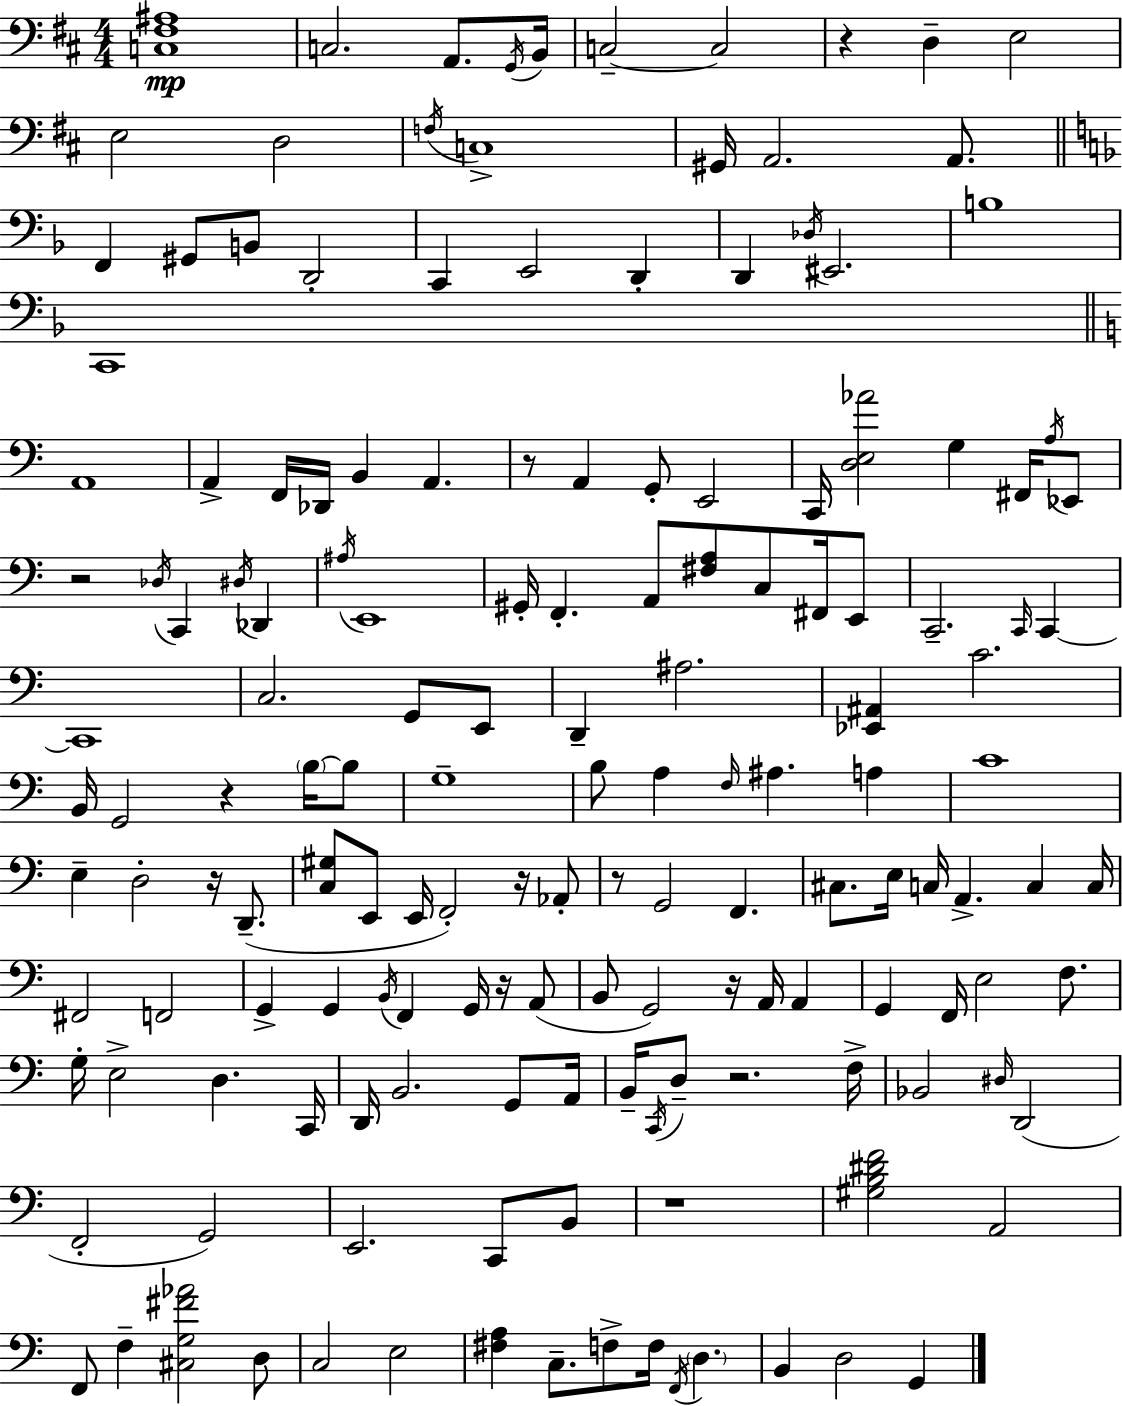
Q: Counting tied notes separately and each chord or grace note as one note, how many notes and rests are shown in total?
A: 158